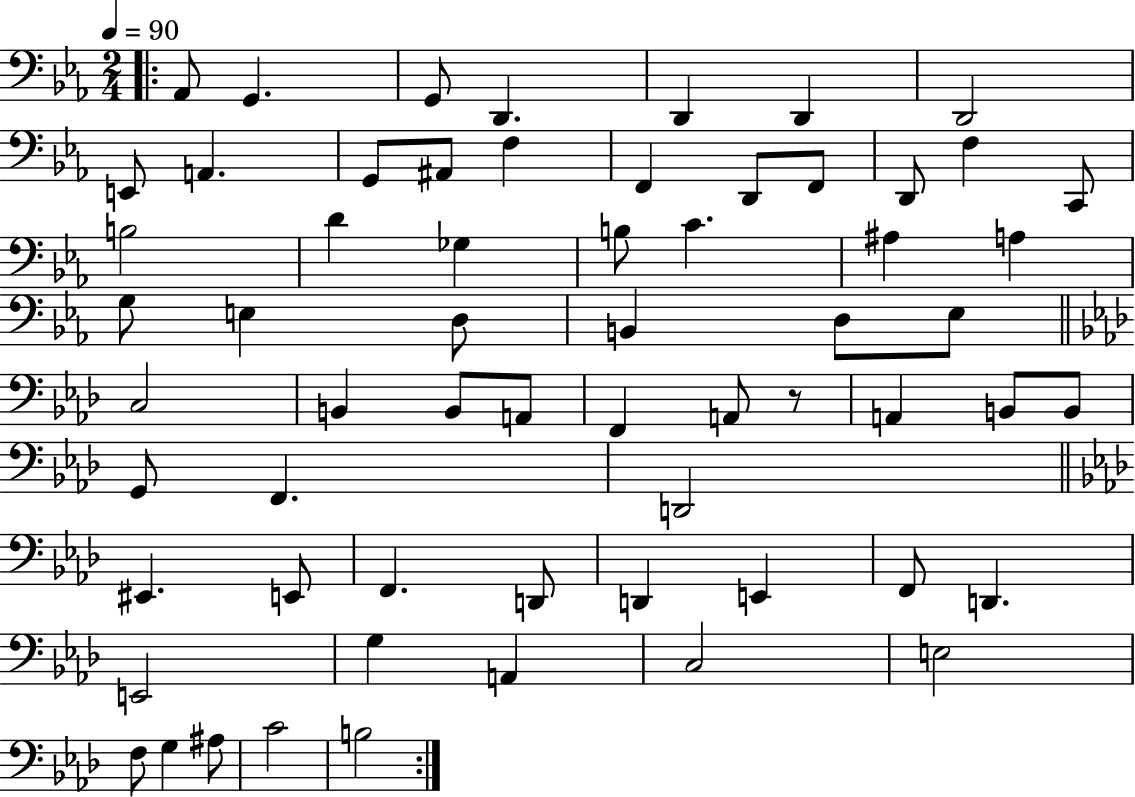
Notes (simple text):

Ab2/e G2/q. G2/e D2/q. D2/q D2/q D2/h E2/e A2/q. G2/e A#2/e F3/q F2/q D2/e F2/e D2/e F3/q C2/e B3/h D4/q Gb3/q B3/e C4/q. A#3/q A3/q G3/e E3/q D3/e B2/q D3/e Eb3/e C3/h B2/q B2/e A2/e F2/q A2/e R/e A2/q B2/e B2/e G2/e F2/q. D2/h E#2/q. E2/e F2/q. D2/e D2/q E2/q F2/e D2/q. E2/h G3/q A2/q C3/h E3/h F3/e G3/q A#3/e C4/h B3/h